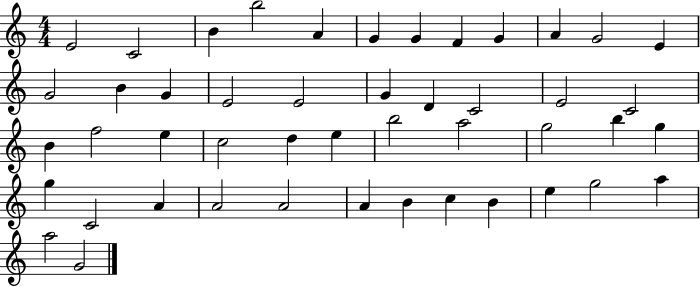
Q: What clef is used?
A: treble